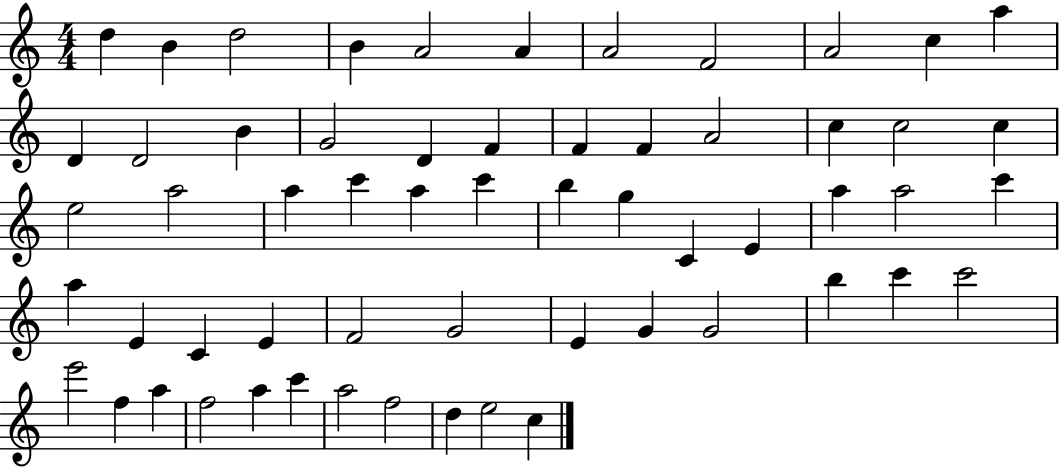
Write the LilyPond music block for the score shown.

{
  \clef treble
  \numericTimeSignature
  \time 4/4
  \key c \major
  d''4 b'4 d''2 | b'4 a'2 a'4 | a'2 f'2 | a'2 c''4 a''4 | \break d'4 d'2 b'4 | g'2 d'4 f'4 | f'4 f'4 a'2 | c''4 c''2 c''4 | \break e''2 a''2 | a''4 c'''4 a''4 c'''4 | b''4 g''4 c'4 e'4 | a''4 a''2 c'''4 | \break a''4 e'4 c'4 e'4 | f'2 g'2 | e'4 g'4 g'2 | b''4 c'''4 c'''2 | \break e'''2 f''4 a''4 | f''2 a''4 c'''4 | a''2 f''2 | d''4 e''2 c''4 | \break \bar "|."
}